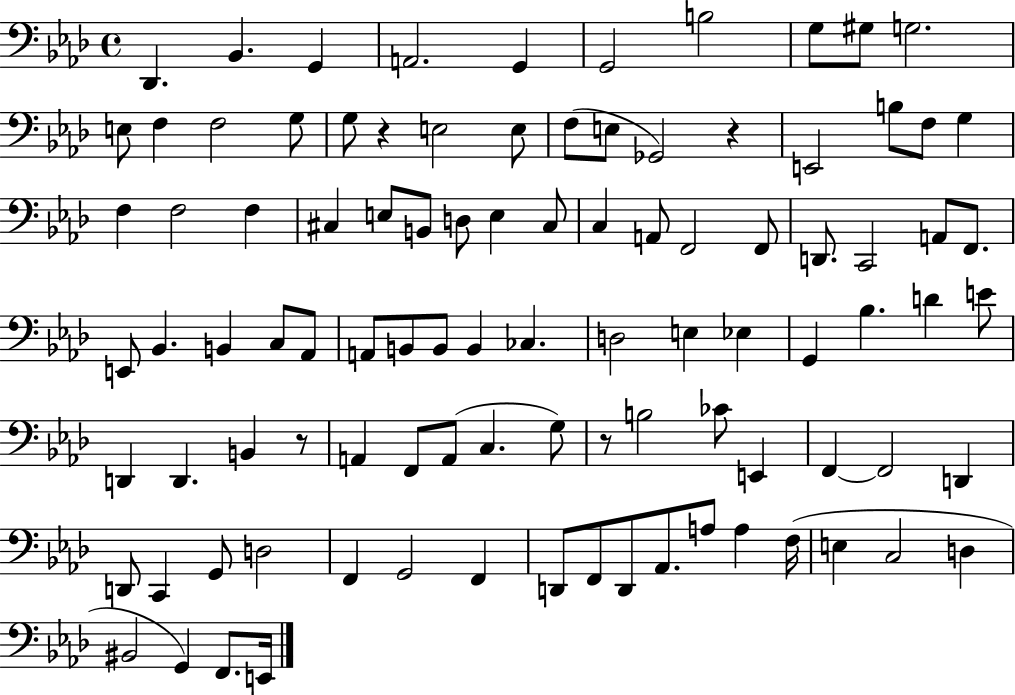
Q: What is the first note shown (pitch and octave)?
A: Db2